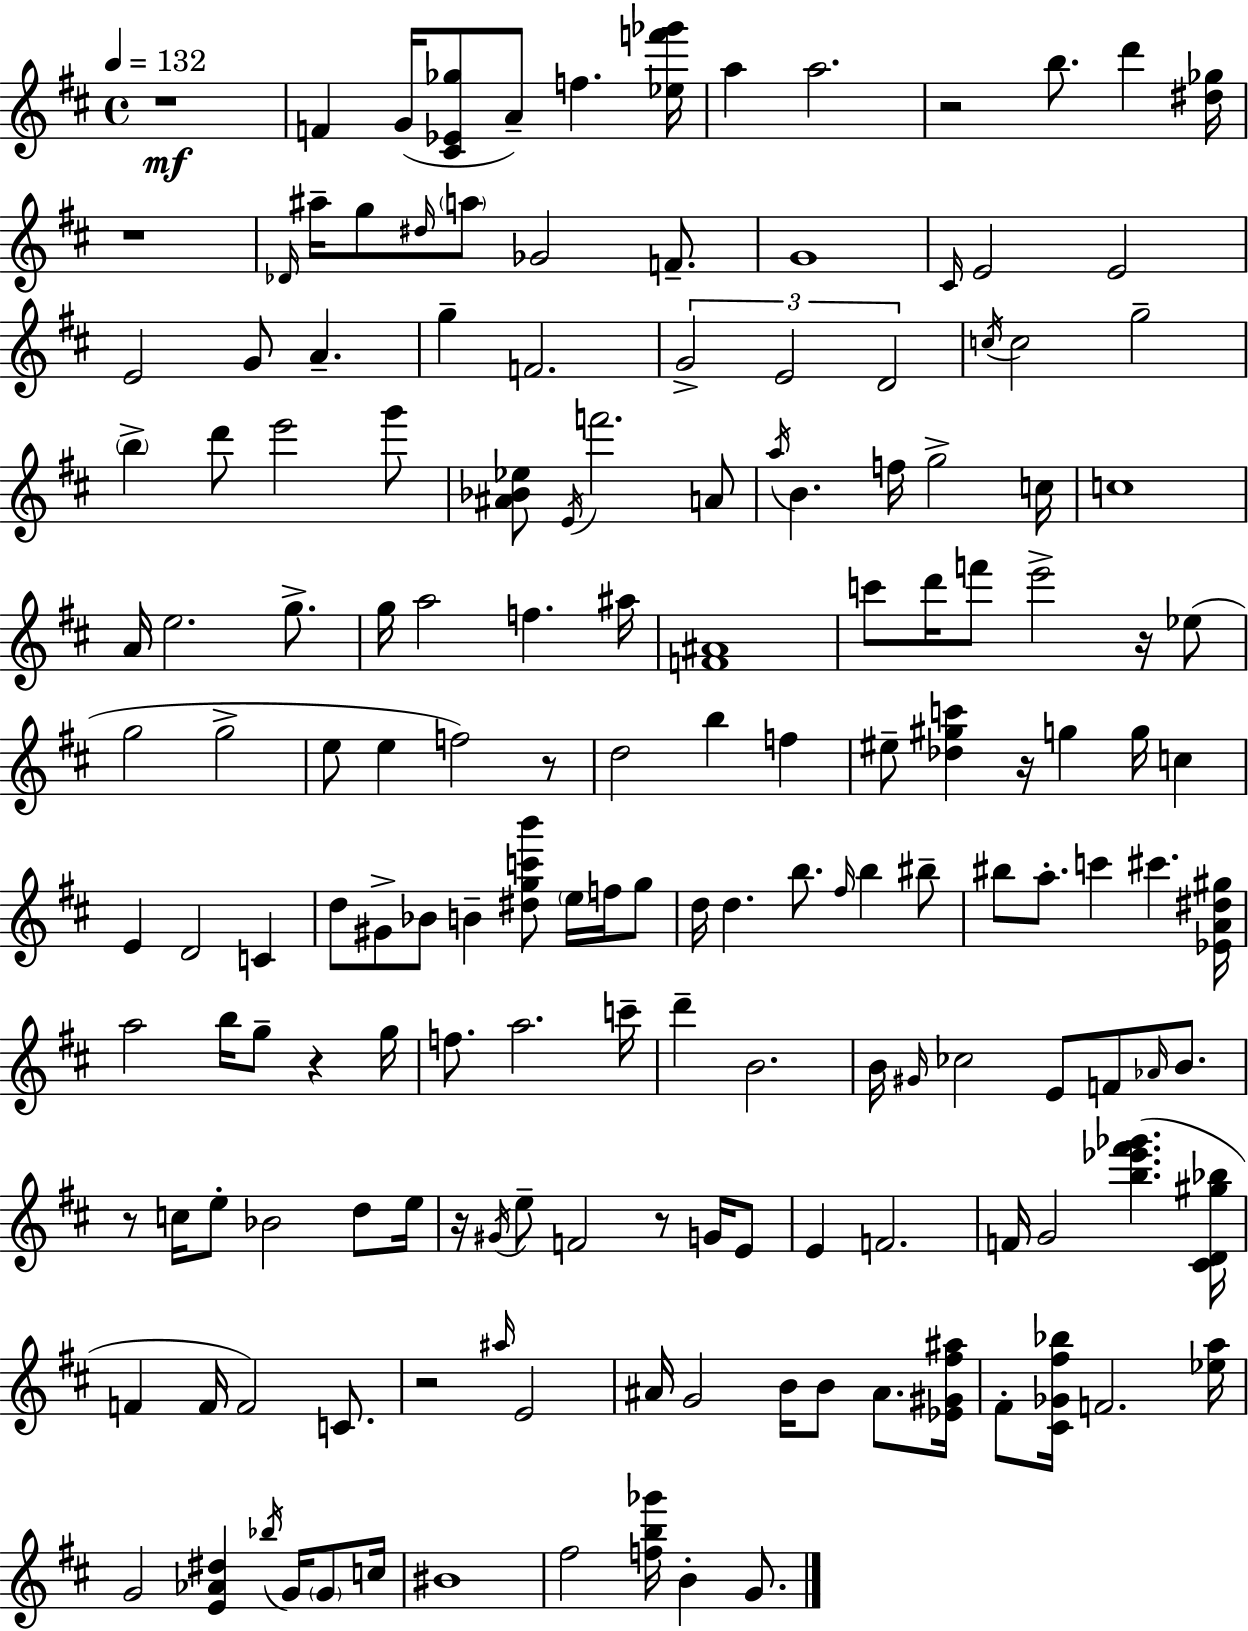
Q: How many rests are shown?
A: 11